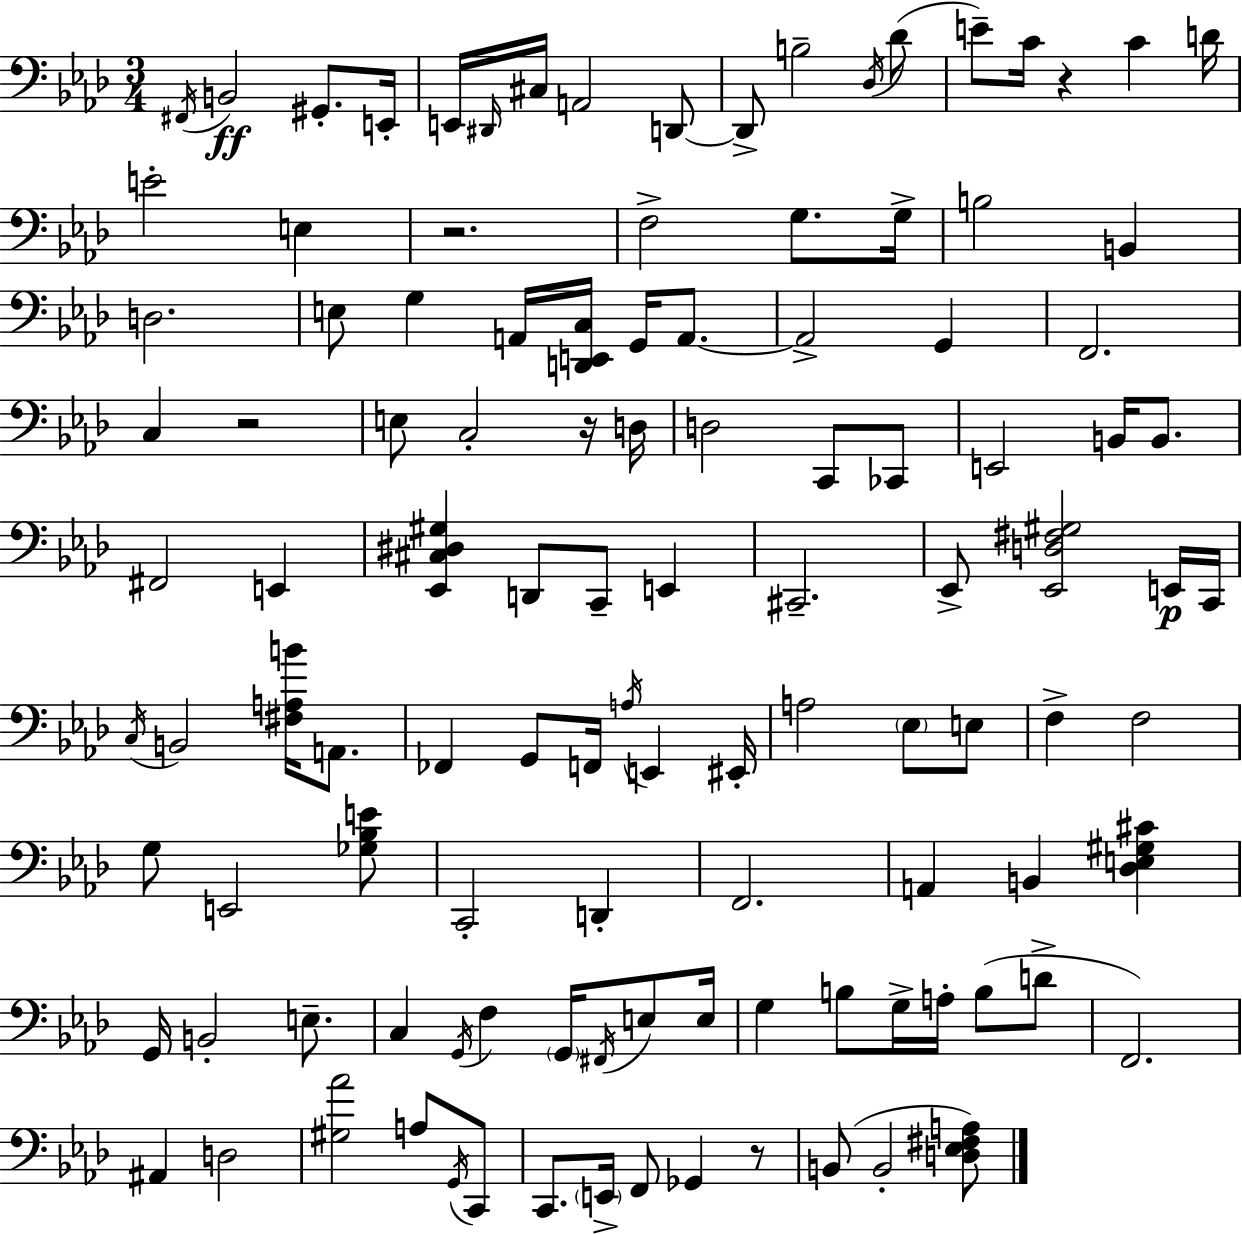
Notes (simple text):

{F#2/s} B2/h G#2/e. E2/s E2/s {D#2/s} C#3/s A2/h D2/e D2/e B3/h {Db3/s} Db4/e E4/e C4/s R/q C4/q D4/s E4/h E3/q R/h. F3/h G3/e. G3/s B3/h B2/q D3/h. E3/e G3/q A2/s [D2,E2,C3]/s G2/s A2/e. A2/h G2/q F2/h. C3/q R/h E3/e C3/h R/s D3/s D3/h C2/e Cb2/e E2/h B2/s B2/e. F#2/h E2/q [Eb2,C#3,D#3,G#3]/q D2/e C2/e E2/q C#2/h. Eb2/e [Eb2,D3,F#3,G#3]/h E2/s C2/s {C3/s} B2/h [F#3,A3,B4]/s A2/e. Fb2/q G2/e F2/s {A3/s} E2/q E#2/s A3/h Eb3/e E3/e F3/q F3/h G3/e E2/h [Gb3,Bb3,E4]/e C2/h D2/q F2/h. A2/q B2/q [Db3,E3,G#3,C#4]/q G2/s B2/h E3/e. C3/q {G2/s} F3/q G2/s {F#2/s} E3/e E3/s G3/q B3/e G3/s A3/s B3/e D4/e F2/h. A#2/q D3/h [G#3,Ab4]/h A3/e {G2/s} C2/e C2/e. E2/s F2/e Gb2/q R/e B2/e B2/h [D3,Eb3,F#3,A3]/e